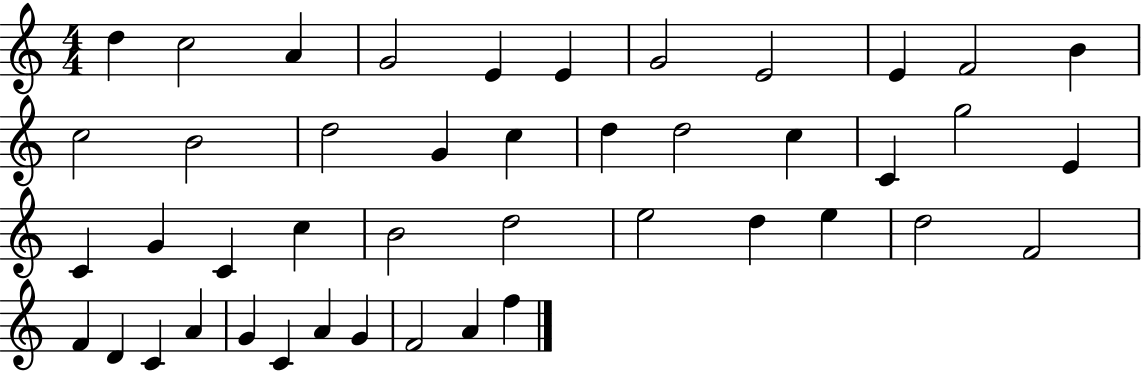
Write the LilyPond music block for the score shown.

{
  \clef treble
  \numericTimeSignature
  \time 4/4
  \key c \major
  d''4 c''2 a'4 | g'2 e'4 e'4 | g'2 e'2 | e'4 f'2 b'4 | \break c''2 b'2 | d''2 g'4 c''4 | d''4 d''2 c''4 | c'4 g''2 e'4 | \break c'4 g'4 c'4 c''4 | b'2 d''2 | e''2 d''4 e''4 | d''2 f'2 | \break f'4 d'4 c'4 a'4 | g'4 c'4 a'4 g'4 | f'2 a'4 f''4 | \bar "|."
}